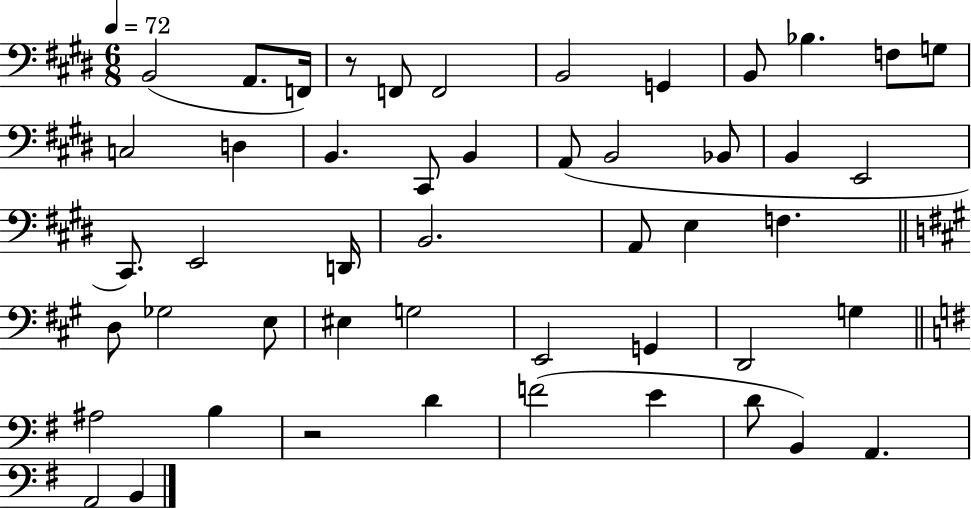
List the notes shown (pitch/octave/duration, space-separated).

B2/h A2/e. F2/s R/e F2/e F2/h B2/h G2/q B2/e Bb3/q. F3/e G3/e C3/h D3/q B2/q. C#2/e B2/q A2/e B2/h Bb2/e B2/q E2/h C#2/e. E2/h D2/s B2/h. A2/e E3/q F3/q. D3/e Gb3/h E3/e E#3/q G3/h E2/h G2/q D2/h G3/q A#3/h B3/q R/h D4/q F4/h E4/q D4/e B2/q A2/q. A2/h B2/q